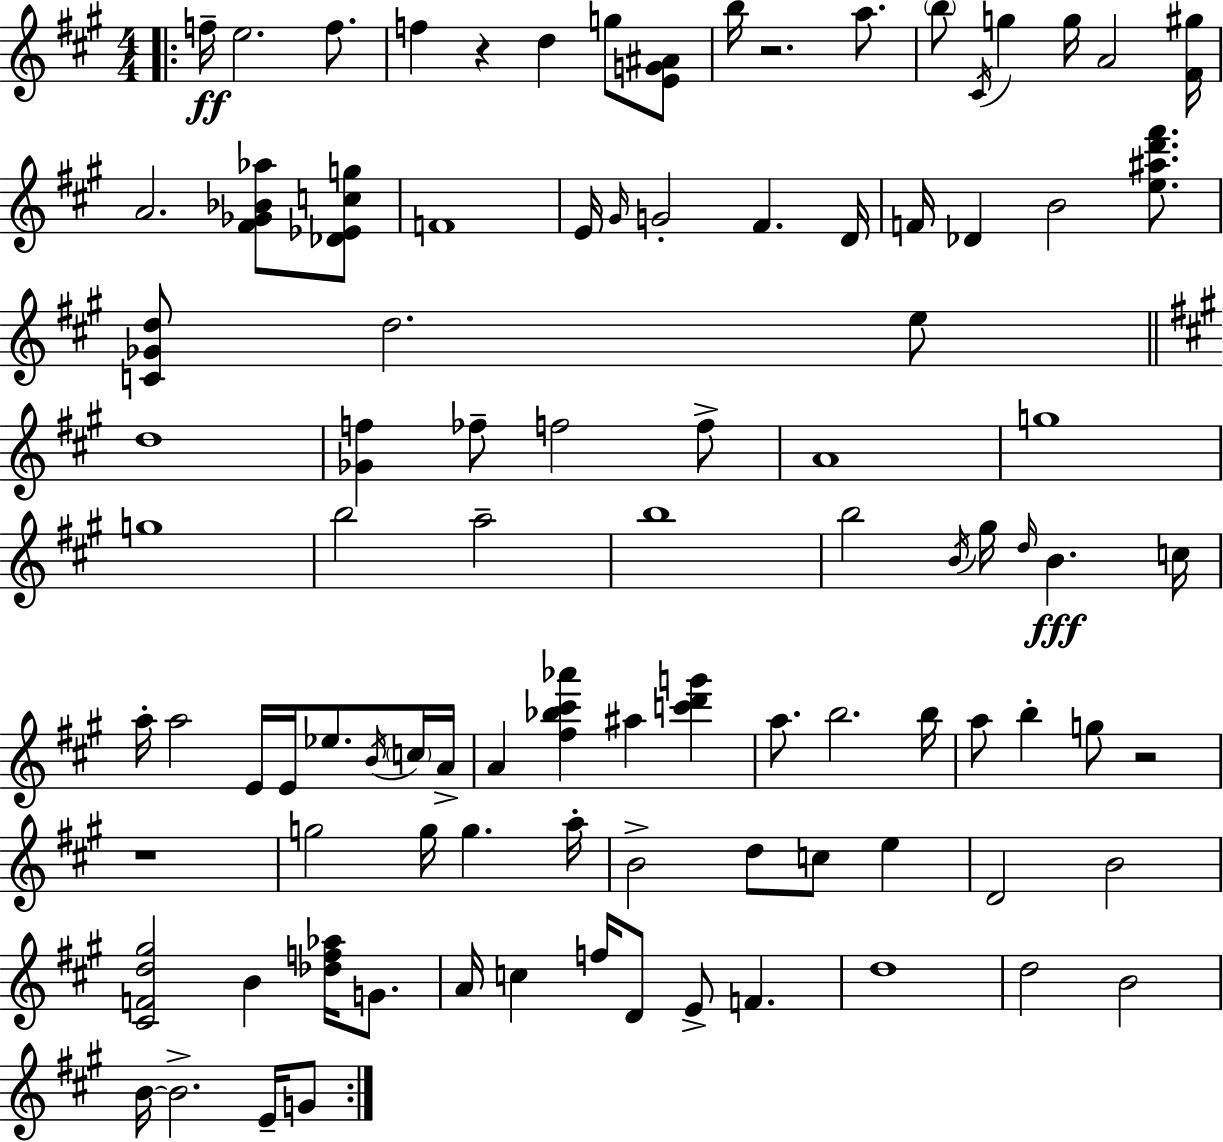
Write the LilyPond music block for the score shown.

{
  \clef treble
  \numericTimeSignature
  \time 4/4
  \key a \major
  \repeat volta 2 { \bar ".|:" f''16--\ff e''2. f''8. | f''4 r4 d''4 g''8 <e' g' ais'>8 | b''16 r2. a''8. | \parenthesize b''8 \acciaccatura { cis'16 } g''4 g''16 a'2 <fis' gis''>16 | \break a'2. <fis' ges' bes' aes''>8 <des' ees' c'' g''>8 | f'1 | e'16 \grace { gis'16 } g'2-. fis'4. d'16 | f'16 des'4 b'2 <e'' ais'' d''' fis'''>8. | \break <c' ges' d''>8 d''2. e''8 | \bar "||" \break \key a \major d''1 | <ges' f''>4 fes''8-- f''2 f''8-> | a'1 | g''1 | \break g''1 | b''2 a''2-- | b''1 | b''2 \acciaccatura { b'16 } gis''16 \grace { d''16 } b'4.\fff c''16 | \break a''16-. a''2 e'16 e'16 ees''8. \acciaccatura { b'16 } \parenthesize c''16 a'16-> | a'4 <fis'' bes'' cis''' aes'''>4 ais''4 <c''' d''' g'''>4 | a''8. b''2. b''16 | a''8 b''4-. g''8 r2 | \break r1 | g''2 g''16 g''4. a''16-. | b'2-> d''8 c''8 e''4 | d'2 b'2 | \break <cis' f' d'' gis''>2 b'4 <des'' f'' aes''>16 g'8. | a'16 c''4 f''16 d'8 e'8-> f'4. | d''1 | d''2 b'2 | \break b'16~ b'2.-> e'16-- g'8 | }
}